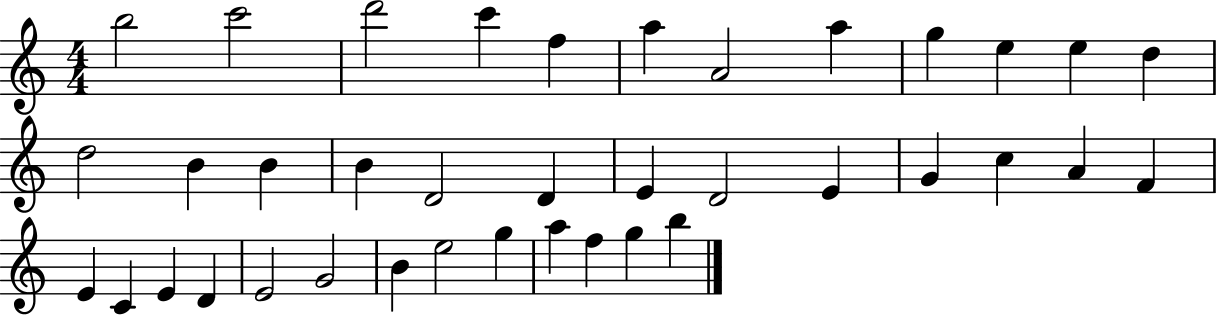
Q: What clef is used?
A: treble